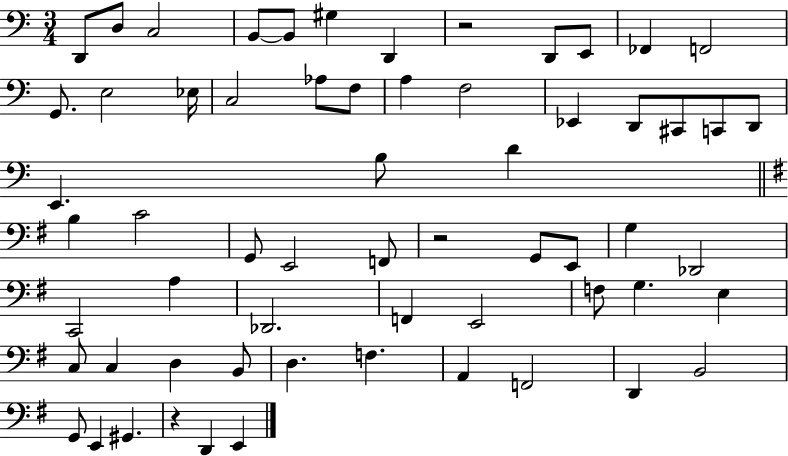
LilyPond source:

{
  \clef bass
  \numericTimeSignature
  \time 3/4
  \key c \major
  d,8 d8 c2 | b,8~ b,8 gis4 d,4 | r2 d,8 e,8 | fes,4 f,2 | \break g,8. e2 ees16 | c2 aes8 f8 | a4 f2 | ees,4 d,8 cis,8 c,8 d,8 | \break e,4. b8 d'4 | \bar "||" \break \key g \major b4 c'2 | g,8 e,2 f,8 | r2 g,8 e,8 | g4 des,2 | \break c,2 a4 | des,2. | f,4 e,2 | f8 g4. e4 | \break c8 c4 d4 b,8 | d4. f4. | a,4 f,2 | d,4 b,2 | \break g,8 e,4 gis,4. | r4 d,4 e,4 | \bar "|."
}